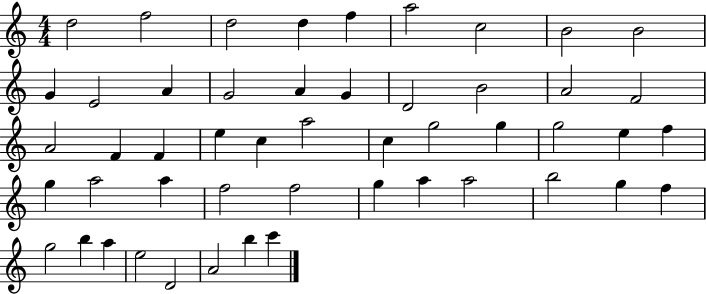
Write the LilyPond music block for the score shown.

{
  \clef treble
  \numericTimeSignature
  \time 4/4
  \key c \major
  d''2 f''2 | d''2 d''4 f''4 | a''2 c''2 | b'2 b'2 | \break g'4 e'2 a'4 | g'2 a'4 g'4 | d'2 b'2 | a'2 f'2 | \break a'2 f'4 f'4 | e''4 c''4 a''2 | c''4 g''2 g''4 | g''2 e''4 f''4 | \break g''4 a''2 a''4 | f''2 f''2 | g''4 a''4 a''2 | b''2 g''4 f''4 | \break g''2 b''4 a''4 | e''2 d'2 | a'2 b''4 c'''4 | \bar "|."
}